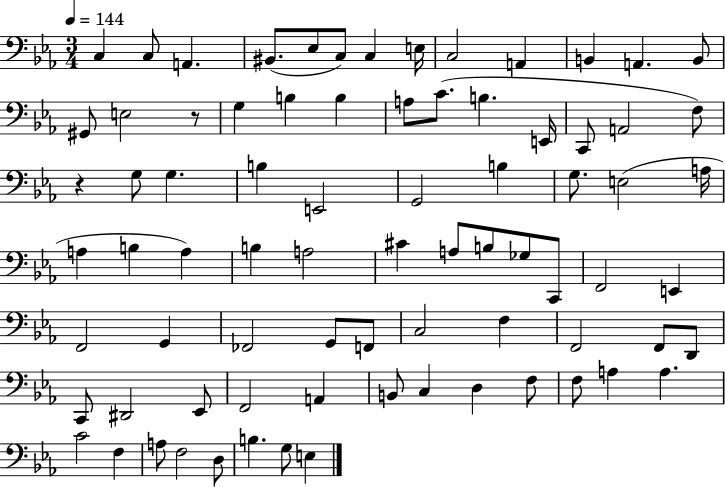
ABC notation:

X:1
T:
M:3/4
L:1/8
Q:1/4=144
K:Eb clef=bass
C,2 C, =A,,3 | (^B,,3/2 E, C,) C,2 =E,/2 | C,4 =A,,2 | =B,,2 =A,,3 =B,, |
^G,, =E,4 z | G,2 =B,2 =B,2 | =A, (C3/2 =B,3 =E,,/2 | C,, =A,,4 F,) |
z2 G, G,3 | =B,2 =E,,4 | G,,4 =B,2 | G,3/2 (=E,4 =A,/2 |
=A,2 =B,2 =A,2) | =B,2 =A,4 | ^C2 =A, =B, _G, =C,, | F,,4 =E,,2 |
F,,4 G,,2 | _F,,4 G,, =F,, | C,4 F,2 | F,,4 F,, D,, |
C,, ^D,,4 E,, | F,,4 =A,,2 | =B,, C,2 D,2 F, | F, =A,2 =A,3 |
C4 F,2 | =A, F,4 D, | =B,3 G, =E,2 |]